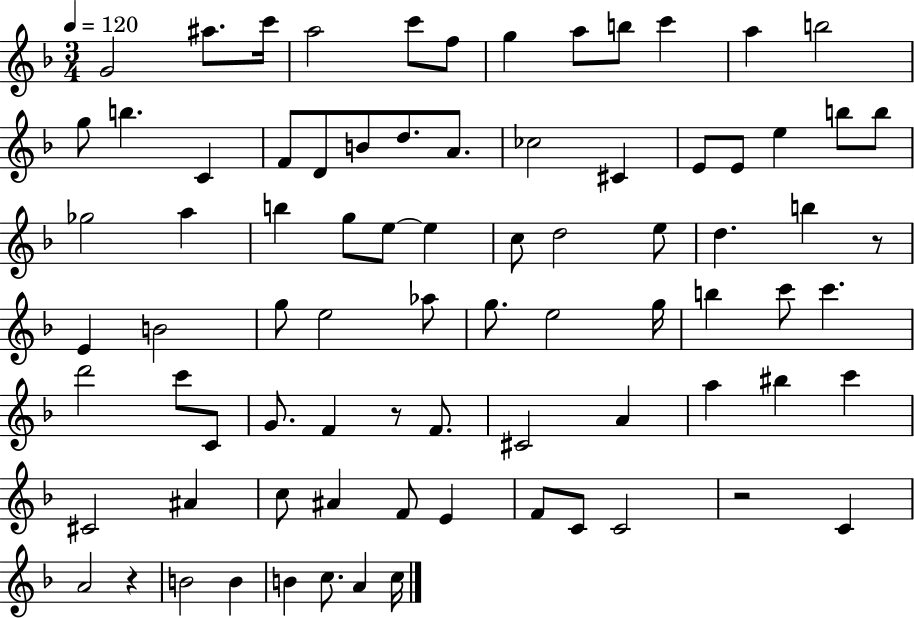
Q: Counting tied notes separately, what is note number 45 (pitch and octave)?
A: E5